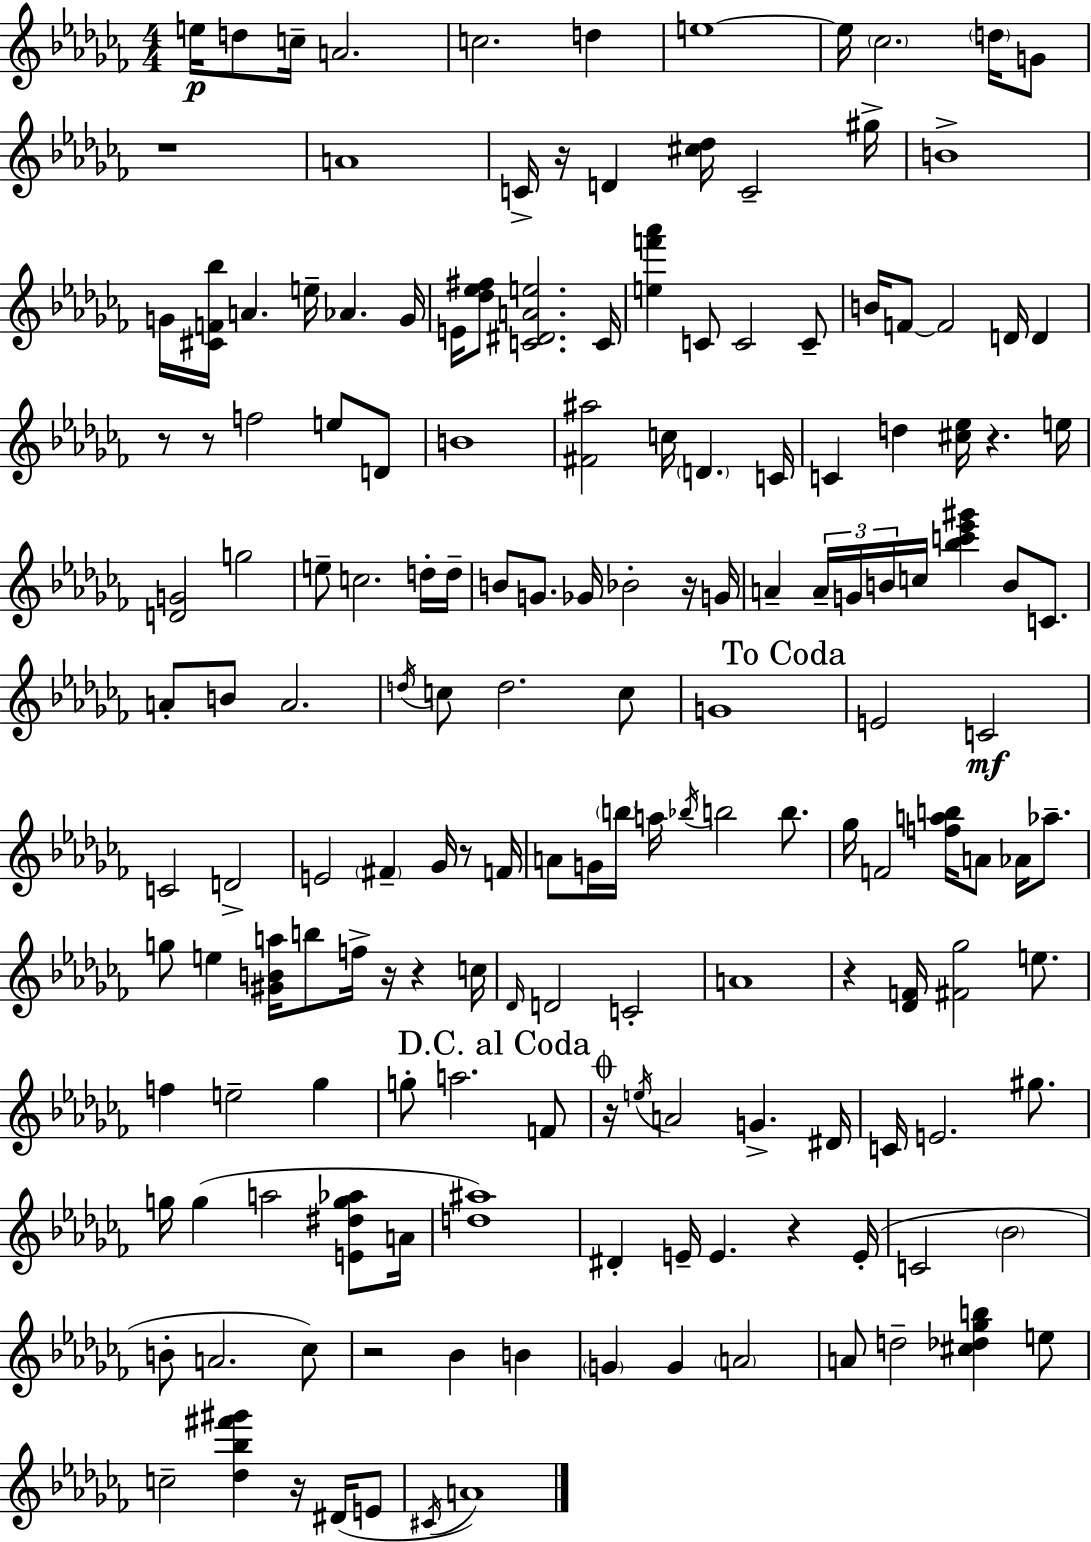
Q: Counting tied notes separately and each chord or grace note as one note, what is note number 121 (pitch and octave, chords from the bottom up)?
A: C4